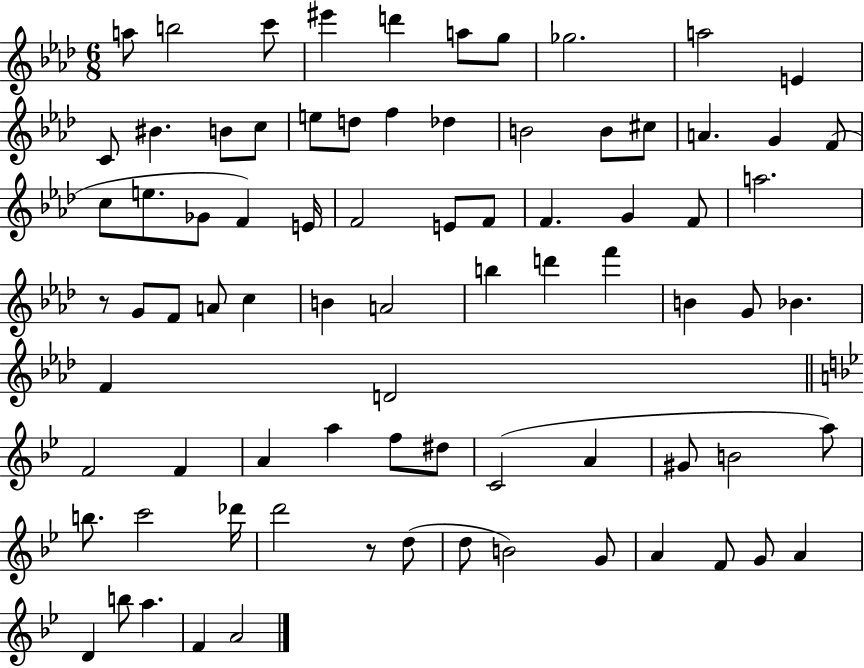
A5/e B5/h C6/e E#6/q D6/q A5/e G5/e Gb5/h. A5/h E4/q C4/e B#4/q. B4/e C5/e E5/e D5/e F5/q Db5/q B4/h B4/e C#5/e A4/q. G4/q F4/e C5/e E5/e. Gb4/e F4/q E4/s F4/h E4/e F4/e F4/q. G4/q F4/e A5/h. R/e G4/e F4/e A4/e C5/q B4/q A4/h B5/q D6/q F6/q B4/q G4/e Bb4/q. F4/q D4/h F4/h F4/q A4/q A5/q F5/e D#5/e C4/h A4/q G#4/e B4/h A5/e B5/e. C6/h Db6/s D6/h R/e D5/e D5/e B4/h G4/e A4/q F4/e G4/e A4/q D4/q B5/e A5/q. F4/q A4/h